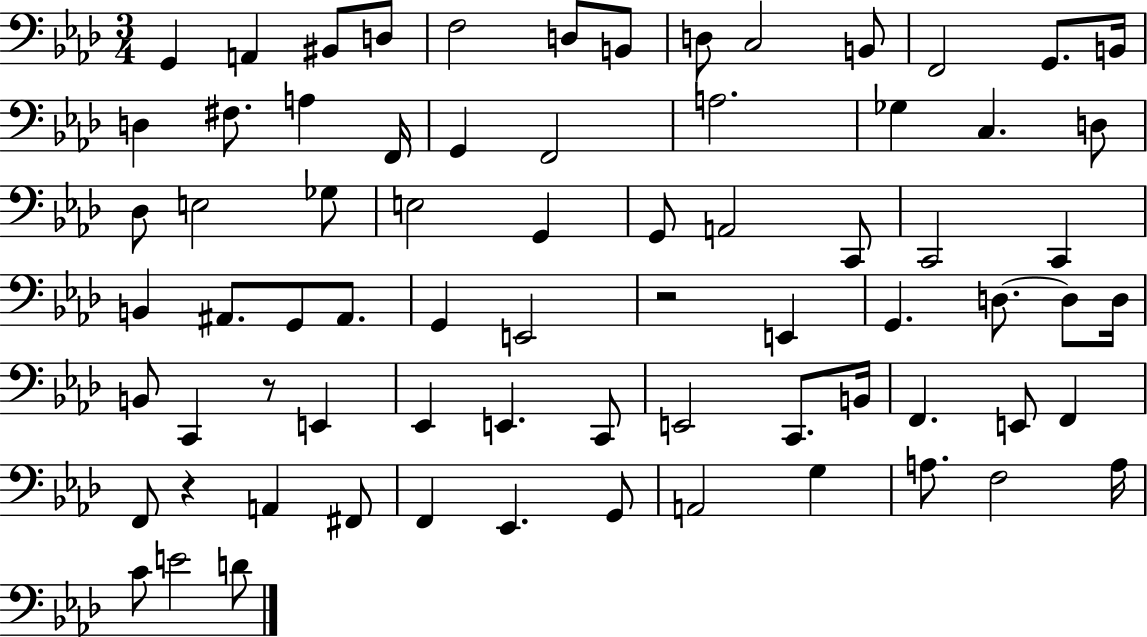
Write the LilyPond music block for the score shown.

{
  \clef bass
  \numericTimeSignature
  \time 3/4
  \key aes \major
  g,4 a,4 bis,8 d8 | f2 d8 b,8 | d8 c2 b,8 | f,2 g,8. b,16 | \break d4 fis8. a4 f,16 | g,4 f,2 | a2. | ges4 c4. d8 | \break des8 e2 ges8 | e2 g,4 | g,8 a,2 c,8 | c,2 c,4 | \break b,4 ais,8. g,8 ais,8. | g,4 e,2 | r2 e,4 | g,4. d8.~ d8 d16 | \break b,8 c,4 r8 e,4 | ees,4 e,4. c,8 | e,2 c,8. b,16 | f,4. e,8 f,4 | \break f,8 r4 a,4 fis,8 | f,4 ees,4. g,8 | a,2 g4 | a8. f2 a16 | \break c'8 e'2 d'8 | \bar "|."
}